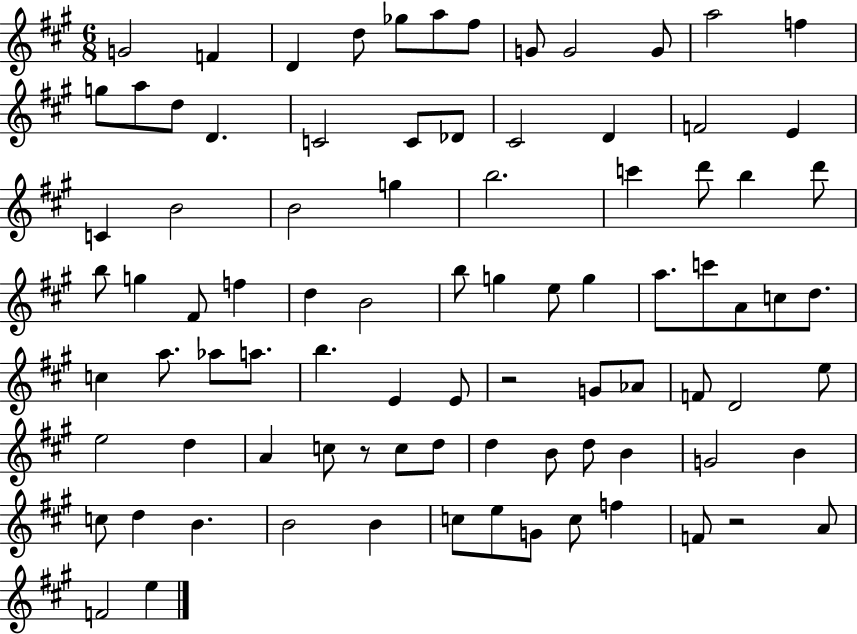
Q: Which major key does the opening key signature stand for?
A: A major